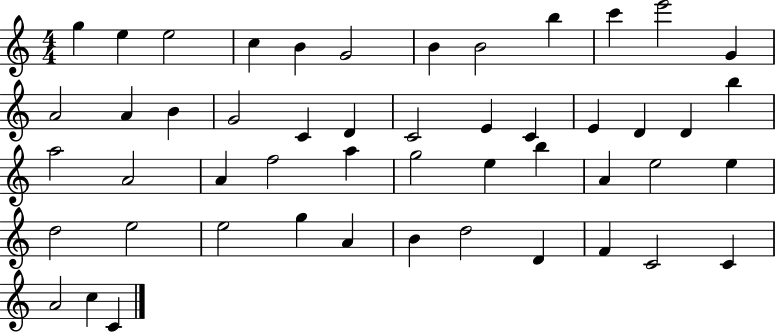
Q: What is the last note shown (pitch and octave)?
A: C4